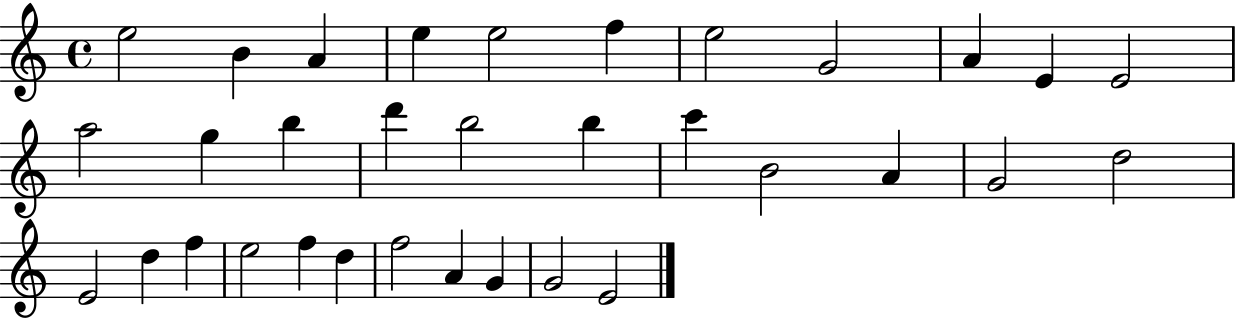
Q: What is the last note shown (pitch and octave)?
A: E4